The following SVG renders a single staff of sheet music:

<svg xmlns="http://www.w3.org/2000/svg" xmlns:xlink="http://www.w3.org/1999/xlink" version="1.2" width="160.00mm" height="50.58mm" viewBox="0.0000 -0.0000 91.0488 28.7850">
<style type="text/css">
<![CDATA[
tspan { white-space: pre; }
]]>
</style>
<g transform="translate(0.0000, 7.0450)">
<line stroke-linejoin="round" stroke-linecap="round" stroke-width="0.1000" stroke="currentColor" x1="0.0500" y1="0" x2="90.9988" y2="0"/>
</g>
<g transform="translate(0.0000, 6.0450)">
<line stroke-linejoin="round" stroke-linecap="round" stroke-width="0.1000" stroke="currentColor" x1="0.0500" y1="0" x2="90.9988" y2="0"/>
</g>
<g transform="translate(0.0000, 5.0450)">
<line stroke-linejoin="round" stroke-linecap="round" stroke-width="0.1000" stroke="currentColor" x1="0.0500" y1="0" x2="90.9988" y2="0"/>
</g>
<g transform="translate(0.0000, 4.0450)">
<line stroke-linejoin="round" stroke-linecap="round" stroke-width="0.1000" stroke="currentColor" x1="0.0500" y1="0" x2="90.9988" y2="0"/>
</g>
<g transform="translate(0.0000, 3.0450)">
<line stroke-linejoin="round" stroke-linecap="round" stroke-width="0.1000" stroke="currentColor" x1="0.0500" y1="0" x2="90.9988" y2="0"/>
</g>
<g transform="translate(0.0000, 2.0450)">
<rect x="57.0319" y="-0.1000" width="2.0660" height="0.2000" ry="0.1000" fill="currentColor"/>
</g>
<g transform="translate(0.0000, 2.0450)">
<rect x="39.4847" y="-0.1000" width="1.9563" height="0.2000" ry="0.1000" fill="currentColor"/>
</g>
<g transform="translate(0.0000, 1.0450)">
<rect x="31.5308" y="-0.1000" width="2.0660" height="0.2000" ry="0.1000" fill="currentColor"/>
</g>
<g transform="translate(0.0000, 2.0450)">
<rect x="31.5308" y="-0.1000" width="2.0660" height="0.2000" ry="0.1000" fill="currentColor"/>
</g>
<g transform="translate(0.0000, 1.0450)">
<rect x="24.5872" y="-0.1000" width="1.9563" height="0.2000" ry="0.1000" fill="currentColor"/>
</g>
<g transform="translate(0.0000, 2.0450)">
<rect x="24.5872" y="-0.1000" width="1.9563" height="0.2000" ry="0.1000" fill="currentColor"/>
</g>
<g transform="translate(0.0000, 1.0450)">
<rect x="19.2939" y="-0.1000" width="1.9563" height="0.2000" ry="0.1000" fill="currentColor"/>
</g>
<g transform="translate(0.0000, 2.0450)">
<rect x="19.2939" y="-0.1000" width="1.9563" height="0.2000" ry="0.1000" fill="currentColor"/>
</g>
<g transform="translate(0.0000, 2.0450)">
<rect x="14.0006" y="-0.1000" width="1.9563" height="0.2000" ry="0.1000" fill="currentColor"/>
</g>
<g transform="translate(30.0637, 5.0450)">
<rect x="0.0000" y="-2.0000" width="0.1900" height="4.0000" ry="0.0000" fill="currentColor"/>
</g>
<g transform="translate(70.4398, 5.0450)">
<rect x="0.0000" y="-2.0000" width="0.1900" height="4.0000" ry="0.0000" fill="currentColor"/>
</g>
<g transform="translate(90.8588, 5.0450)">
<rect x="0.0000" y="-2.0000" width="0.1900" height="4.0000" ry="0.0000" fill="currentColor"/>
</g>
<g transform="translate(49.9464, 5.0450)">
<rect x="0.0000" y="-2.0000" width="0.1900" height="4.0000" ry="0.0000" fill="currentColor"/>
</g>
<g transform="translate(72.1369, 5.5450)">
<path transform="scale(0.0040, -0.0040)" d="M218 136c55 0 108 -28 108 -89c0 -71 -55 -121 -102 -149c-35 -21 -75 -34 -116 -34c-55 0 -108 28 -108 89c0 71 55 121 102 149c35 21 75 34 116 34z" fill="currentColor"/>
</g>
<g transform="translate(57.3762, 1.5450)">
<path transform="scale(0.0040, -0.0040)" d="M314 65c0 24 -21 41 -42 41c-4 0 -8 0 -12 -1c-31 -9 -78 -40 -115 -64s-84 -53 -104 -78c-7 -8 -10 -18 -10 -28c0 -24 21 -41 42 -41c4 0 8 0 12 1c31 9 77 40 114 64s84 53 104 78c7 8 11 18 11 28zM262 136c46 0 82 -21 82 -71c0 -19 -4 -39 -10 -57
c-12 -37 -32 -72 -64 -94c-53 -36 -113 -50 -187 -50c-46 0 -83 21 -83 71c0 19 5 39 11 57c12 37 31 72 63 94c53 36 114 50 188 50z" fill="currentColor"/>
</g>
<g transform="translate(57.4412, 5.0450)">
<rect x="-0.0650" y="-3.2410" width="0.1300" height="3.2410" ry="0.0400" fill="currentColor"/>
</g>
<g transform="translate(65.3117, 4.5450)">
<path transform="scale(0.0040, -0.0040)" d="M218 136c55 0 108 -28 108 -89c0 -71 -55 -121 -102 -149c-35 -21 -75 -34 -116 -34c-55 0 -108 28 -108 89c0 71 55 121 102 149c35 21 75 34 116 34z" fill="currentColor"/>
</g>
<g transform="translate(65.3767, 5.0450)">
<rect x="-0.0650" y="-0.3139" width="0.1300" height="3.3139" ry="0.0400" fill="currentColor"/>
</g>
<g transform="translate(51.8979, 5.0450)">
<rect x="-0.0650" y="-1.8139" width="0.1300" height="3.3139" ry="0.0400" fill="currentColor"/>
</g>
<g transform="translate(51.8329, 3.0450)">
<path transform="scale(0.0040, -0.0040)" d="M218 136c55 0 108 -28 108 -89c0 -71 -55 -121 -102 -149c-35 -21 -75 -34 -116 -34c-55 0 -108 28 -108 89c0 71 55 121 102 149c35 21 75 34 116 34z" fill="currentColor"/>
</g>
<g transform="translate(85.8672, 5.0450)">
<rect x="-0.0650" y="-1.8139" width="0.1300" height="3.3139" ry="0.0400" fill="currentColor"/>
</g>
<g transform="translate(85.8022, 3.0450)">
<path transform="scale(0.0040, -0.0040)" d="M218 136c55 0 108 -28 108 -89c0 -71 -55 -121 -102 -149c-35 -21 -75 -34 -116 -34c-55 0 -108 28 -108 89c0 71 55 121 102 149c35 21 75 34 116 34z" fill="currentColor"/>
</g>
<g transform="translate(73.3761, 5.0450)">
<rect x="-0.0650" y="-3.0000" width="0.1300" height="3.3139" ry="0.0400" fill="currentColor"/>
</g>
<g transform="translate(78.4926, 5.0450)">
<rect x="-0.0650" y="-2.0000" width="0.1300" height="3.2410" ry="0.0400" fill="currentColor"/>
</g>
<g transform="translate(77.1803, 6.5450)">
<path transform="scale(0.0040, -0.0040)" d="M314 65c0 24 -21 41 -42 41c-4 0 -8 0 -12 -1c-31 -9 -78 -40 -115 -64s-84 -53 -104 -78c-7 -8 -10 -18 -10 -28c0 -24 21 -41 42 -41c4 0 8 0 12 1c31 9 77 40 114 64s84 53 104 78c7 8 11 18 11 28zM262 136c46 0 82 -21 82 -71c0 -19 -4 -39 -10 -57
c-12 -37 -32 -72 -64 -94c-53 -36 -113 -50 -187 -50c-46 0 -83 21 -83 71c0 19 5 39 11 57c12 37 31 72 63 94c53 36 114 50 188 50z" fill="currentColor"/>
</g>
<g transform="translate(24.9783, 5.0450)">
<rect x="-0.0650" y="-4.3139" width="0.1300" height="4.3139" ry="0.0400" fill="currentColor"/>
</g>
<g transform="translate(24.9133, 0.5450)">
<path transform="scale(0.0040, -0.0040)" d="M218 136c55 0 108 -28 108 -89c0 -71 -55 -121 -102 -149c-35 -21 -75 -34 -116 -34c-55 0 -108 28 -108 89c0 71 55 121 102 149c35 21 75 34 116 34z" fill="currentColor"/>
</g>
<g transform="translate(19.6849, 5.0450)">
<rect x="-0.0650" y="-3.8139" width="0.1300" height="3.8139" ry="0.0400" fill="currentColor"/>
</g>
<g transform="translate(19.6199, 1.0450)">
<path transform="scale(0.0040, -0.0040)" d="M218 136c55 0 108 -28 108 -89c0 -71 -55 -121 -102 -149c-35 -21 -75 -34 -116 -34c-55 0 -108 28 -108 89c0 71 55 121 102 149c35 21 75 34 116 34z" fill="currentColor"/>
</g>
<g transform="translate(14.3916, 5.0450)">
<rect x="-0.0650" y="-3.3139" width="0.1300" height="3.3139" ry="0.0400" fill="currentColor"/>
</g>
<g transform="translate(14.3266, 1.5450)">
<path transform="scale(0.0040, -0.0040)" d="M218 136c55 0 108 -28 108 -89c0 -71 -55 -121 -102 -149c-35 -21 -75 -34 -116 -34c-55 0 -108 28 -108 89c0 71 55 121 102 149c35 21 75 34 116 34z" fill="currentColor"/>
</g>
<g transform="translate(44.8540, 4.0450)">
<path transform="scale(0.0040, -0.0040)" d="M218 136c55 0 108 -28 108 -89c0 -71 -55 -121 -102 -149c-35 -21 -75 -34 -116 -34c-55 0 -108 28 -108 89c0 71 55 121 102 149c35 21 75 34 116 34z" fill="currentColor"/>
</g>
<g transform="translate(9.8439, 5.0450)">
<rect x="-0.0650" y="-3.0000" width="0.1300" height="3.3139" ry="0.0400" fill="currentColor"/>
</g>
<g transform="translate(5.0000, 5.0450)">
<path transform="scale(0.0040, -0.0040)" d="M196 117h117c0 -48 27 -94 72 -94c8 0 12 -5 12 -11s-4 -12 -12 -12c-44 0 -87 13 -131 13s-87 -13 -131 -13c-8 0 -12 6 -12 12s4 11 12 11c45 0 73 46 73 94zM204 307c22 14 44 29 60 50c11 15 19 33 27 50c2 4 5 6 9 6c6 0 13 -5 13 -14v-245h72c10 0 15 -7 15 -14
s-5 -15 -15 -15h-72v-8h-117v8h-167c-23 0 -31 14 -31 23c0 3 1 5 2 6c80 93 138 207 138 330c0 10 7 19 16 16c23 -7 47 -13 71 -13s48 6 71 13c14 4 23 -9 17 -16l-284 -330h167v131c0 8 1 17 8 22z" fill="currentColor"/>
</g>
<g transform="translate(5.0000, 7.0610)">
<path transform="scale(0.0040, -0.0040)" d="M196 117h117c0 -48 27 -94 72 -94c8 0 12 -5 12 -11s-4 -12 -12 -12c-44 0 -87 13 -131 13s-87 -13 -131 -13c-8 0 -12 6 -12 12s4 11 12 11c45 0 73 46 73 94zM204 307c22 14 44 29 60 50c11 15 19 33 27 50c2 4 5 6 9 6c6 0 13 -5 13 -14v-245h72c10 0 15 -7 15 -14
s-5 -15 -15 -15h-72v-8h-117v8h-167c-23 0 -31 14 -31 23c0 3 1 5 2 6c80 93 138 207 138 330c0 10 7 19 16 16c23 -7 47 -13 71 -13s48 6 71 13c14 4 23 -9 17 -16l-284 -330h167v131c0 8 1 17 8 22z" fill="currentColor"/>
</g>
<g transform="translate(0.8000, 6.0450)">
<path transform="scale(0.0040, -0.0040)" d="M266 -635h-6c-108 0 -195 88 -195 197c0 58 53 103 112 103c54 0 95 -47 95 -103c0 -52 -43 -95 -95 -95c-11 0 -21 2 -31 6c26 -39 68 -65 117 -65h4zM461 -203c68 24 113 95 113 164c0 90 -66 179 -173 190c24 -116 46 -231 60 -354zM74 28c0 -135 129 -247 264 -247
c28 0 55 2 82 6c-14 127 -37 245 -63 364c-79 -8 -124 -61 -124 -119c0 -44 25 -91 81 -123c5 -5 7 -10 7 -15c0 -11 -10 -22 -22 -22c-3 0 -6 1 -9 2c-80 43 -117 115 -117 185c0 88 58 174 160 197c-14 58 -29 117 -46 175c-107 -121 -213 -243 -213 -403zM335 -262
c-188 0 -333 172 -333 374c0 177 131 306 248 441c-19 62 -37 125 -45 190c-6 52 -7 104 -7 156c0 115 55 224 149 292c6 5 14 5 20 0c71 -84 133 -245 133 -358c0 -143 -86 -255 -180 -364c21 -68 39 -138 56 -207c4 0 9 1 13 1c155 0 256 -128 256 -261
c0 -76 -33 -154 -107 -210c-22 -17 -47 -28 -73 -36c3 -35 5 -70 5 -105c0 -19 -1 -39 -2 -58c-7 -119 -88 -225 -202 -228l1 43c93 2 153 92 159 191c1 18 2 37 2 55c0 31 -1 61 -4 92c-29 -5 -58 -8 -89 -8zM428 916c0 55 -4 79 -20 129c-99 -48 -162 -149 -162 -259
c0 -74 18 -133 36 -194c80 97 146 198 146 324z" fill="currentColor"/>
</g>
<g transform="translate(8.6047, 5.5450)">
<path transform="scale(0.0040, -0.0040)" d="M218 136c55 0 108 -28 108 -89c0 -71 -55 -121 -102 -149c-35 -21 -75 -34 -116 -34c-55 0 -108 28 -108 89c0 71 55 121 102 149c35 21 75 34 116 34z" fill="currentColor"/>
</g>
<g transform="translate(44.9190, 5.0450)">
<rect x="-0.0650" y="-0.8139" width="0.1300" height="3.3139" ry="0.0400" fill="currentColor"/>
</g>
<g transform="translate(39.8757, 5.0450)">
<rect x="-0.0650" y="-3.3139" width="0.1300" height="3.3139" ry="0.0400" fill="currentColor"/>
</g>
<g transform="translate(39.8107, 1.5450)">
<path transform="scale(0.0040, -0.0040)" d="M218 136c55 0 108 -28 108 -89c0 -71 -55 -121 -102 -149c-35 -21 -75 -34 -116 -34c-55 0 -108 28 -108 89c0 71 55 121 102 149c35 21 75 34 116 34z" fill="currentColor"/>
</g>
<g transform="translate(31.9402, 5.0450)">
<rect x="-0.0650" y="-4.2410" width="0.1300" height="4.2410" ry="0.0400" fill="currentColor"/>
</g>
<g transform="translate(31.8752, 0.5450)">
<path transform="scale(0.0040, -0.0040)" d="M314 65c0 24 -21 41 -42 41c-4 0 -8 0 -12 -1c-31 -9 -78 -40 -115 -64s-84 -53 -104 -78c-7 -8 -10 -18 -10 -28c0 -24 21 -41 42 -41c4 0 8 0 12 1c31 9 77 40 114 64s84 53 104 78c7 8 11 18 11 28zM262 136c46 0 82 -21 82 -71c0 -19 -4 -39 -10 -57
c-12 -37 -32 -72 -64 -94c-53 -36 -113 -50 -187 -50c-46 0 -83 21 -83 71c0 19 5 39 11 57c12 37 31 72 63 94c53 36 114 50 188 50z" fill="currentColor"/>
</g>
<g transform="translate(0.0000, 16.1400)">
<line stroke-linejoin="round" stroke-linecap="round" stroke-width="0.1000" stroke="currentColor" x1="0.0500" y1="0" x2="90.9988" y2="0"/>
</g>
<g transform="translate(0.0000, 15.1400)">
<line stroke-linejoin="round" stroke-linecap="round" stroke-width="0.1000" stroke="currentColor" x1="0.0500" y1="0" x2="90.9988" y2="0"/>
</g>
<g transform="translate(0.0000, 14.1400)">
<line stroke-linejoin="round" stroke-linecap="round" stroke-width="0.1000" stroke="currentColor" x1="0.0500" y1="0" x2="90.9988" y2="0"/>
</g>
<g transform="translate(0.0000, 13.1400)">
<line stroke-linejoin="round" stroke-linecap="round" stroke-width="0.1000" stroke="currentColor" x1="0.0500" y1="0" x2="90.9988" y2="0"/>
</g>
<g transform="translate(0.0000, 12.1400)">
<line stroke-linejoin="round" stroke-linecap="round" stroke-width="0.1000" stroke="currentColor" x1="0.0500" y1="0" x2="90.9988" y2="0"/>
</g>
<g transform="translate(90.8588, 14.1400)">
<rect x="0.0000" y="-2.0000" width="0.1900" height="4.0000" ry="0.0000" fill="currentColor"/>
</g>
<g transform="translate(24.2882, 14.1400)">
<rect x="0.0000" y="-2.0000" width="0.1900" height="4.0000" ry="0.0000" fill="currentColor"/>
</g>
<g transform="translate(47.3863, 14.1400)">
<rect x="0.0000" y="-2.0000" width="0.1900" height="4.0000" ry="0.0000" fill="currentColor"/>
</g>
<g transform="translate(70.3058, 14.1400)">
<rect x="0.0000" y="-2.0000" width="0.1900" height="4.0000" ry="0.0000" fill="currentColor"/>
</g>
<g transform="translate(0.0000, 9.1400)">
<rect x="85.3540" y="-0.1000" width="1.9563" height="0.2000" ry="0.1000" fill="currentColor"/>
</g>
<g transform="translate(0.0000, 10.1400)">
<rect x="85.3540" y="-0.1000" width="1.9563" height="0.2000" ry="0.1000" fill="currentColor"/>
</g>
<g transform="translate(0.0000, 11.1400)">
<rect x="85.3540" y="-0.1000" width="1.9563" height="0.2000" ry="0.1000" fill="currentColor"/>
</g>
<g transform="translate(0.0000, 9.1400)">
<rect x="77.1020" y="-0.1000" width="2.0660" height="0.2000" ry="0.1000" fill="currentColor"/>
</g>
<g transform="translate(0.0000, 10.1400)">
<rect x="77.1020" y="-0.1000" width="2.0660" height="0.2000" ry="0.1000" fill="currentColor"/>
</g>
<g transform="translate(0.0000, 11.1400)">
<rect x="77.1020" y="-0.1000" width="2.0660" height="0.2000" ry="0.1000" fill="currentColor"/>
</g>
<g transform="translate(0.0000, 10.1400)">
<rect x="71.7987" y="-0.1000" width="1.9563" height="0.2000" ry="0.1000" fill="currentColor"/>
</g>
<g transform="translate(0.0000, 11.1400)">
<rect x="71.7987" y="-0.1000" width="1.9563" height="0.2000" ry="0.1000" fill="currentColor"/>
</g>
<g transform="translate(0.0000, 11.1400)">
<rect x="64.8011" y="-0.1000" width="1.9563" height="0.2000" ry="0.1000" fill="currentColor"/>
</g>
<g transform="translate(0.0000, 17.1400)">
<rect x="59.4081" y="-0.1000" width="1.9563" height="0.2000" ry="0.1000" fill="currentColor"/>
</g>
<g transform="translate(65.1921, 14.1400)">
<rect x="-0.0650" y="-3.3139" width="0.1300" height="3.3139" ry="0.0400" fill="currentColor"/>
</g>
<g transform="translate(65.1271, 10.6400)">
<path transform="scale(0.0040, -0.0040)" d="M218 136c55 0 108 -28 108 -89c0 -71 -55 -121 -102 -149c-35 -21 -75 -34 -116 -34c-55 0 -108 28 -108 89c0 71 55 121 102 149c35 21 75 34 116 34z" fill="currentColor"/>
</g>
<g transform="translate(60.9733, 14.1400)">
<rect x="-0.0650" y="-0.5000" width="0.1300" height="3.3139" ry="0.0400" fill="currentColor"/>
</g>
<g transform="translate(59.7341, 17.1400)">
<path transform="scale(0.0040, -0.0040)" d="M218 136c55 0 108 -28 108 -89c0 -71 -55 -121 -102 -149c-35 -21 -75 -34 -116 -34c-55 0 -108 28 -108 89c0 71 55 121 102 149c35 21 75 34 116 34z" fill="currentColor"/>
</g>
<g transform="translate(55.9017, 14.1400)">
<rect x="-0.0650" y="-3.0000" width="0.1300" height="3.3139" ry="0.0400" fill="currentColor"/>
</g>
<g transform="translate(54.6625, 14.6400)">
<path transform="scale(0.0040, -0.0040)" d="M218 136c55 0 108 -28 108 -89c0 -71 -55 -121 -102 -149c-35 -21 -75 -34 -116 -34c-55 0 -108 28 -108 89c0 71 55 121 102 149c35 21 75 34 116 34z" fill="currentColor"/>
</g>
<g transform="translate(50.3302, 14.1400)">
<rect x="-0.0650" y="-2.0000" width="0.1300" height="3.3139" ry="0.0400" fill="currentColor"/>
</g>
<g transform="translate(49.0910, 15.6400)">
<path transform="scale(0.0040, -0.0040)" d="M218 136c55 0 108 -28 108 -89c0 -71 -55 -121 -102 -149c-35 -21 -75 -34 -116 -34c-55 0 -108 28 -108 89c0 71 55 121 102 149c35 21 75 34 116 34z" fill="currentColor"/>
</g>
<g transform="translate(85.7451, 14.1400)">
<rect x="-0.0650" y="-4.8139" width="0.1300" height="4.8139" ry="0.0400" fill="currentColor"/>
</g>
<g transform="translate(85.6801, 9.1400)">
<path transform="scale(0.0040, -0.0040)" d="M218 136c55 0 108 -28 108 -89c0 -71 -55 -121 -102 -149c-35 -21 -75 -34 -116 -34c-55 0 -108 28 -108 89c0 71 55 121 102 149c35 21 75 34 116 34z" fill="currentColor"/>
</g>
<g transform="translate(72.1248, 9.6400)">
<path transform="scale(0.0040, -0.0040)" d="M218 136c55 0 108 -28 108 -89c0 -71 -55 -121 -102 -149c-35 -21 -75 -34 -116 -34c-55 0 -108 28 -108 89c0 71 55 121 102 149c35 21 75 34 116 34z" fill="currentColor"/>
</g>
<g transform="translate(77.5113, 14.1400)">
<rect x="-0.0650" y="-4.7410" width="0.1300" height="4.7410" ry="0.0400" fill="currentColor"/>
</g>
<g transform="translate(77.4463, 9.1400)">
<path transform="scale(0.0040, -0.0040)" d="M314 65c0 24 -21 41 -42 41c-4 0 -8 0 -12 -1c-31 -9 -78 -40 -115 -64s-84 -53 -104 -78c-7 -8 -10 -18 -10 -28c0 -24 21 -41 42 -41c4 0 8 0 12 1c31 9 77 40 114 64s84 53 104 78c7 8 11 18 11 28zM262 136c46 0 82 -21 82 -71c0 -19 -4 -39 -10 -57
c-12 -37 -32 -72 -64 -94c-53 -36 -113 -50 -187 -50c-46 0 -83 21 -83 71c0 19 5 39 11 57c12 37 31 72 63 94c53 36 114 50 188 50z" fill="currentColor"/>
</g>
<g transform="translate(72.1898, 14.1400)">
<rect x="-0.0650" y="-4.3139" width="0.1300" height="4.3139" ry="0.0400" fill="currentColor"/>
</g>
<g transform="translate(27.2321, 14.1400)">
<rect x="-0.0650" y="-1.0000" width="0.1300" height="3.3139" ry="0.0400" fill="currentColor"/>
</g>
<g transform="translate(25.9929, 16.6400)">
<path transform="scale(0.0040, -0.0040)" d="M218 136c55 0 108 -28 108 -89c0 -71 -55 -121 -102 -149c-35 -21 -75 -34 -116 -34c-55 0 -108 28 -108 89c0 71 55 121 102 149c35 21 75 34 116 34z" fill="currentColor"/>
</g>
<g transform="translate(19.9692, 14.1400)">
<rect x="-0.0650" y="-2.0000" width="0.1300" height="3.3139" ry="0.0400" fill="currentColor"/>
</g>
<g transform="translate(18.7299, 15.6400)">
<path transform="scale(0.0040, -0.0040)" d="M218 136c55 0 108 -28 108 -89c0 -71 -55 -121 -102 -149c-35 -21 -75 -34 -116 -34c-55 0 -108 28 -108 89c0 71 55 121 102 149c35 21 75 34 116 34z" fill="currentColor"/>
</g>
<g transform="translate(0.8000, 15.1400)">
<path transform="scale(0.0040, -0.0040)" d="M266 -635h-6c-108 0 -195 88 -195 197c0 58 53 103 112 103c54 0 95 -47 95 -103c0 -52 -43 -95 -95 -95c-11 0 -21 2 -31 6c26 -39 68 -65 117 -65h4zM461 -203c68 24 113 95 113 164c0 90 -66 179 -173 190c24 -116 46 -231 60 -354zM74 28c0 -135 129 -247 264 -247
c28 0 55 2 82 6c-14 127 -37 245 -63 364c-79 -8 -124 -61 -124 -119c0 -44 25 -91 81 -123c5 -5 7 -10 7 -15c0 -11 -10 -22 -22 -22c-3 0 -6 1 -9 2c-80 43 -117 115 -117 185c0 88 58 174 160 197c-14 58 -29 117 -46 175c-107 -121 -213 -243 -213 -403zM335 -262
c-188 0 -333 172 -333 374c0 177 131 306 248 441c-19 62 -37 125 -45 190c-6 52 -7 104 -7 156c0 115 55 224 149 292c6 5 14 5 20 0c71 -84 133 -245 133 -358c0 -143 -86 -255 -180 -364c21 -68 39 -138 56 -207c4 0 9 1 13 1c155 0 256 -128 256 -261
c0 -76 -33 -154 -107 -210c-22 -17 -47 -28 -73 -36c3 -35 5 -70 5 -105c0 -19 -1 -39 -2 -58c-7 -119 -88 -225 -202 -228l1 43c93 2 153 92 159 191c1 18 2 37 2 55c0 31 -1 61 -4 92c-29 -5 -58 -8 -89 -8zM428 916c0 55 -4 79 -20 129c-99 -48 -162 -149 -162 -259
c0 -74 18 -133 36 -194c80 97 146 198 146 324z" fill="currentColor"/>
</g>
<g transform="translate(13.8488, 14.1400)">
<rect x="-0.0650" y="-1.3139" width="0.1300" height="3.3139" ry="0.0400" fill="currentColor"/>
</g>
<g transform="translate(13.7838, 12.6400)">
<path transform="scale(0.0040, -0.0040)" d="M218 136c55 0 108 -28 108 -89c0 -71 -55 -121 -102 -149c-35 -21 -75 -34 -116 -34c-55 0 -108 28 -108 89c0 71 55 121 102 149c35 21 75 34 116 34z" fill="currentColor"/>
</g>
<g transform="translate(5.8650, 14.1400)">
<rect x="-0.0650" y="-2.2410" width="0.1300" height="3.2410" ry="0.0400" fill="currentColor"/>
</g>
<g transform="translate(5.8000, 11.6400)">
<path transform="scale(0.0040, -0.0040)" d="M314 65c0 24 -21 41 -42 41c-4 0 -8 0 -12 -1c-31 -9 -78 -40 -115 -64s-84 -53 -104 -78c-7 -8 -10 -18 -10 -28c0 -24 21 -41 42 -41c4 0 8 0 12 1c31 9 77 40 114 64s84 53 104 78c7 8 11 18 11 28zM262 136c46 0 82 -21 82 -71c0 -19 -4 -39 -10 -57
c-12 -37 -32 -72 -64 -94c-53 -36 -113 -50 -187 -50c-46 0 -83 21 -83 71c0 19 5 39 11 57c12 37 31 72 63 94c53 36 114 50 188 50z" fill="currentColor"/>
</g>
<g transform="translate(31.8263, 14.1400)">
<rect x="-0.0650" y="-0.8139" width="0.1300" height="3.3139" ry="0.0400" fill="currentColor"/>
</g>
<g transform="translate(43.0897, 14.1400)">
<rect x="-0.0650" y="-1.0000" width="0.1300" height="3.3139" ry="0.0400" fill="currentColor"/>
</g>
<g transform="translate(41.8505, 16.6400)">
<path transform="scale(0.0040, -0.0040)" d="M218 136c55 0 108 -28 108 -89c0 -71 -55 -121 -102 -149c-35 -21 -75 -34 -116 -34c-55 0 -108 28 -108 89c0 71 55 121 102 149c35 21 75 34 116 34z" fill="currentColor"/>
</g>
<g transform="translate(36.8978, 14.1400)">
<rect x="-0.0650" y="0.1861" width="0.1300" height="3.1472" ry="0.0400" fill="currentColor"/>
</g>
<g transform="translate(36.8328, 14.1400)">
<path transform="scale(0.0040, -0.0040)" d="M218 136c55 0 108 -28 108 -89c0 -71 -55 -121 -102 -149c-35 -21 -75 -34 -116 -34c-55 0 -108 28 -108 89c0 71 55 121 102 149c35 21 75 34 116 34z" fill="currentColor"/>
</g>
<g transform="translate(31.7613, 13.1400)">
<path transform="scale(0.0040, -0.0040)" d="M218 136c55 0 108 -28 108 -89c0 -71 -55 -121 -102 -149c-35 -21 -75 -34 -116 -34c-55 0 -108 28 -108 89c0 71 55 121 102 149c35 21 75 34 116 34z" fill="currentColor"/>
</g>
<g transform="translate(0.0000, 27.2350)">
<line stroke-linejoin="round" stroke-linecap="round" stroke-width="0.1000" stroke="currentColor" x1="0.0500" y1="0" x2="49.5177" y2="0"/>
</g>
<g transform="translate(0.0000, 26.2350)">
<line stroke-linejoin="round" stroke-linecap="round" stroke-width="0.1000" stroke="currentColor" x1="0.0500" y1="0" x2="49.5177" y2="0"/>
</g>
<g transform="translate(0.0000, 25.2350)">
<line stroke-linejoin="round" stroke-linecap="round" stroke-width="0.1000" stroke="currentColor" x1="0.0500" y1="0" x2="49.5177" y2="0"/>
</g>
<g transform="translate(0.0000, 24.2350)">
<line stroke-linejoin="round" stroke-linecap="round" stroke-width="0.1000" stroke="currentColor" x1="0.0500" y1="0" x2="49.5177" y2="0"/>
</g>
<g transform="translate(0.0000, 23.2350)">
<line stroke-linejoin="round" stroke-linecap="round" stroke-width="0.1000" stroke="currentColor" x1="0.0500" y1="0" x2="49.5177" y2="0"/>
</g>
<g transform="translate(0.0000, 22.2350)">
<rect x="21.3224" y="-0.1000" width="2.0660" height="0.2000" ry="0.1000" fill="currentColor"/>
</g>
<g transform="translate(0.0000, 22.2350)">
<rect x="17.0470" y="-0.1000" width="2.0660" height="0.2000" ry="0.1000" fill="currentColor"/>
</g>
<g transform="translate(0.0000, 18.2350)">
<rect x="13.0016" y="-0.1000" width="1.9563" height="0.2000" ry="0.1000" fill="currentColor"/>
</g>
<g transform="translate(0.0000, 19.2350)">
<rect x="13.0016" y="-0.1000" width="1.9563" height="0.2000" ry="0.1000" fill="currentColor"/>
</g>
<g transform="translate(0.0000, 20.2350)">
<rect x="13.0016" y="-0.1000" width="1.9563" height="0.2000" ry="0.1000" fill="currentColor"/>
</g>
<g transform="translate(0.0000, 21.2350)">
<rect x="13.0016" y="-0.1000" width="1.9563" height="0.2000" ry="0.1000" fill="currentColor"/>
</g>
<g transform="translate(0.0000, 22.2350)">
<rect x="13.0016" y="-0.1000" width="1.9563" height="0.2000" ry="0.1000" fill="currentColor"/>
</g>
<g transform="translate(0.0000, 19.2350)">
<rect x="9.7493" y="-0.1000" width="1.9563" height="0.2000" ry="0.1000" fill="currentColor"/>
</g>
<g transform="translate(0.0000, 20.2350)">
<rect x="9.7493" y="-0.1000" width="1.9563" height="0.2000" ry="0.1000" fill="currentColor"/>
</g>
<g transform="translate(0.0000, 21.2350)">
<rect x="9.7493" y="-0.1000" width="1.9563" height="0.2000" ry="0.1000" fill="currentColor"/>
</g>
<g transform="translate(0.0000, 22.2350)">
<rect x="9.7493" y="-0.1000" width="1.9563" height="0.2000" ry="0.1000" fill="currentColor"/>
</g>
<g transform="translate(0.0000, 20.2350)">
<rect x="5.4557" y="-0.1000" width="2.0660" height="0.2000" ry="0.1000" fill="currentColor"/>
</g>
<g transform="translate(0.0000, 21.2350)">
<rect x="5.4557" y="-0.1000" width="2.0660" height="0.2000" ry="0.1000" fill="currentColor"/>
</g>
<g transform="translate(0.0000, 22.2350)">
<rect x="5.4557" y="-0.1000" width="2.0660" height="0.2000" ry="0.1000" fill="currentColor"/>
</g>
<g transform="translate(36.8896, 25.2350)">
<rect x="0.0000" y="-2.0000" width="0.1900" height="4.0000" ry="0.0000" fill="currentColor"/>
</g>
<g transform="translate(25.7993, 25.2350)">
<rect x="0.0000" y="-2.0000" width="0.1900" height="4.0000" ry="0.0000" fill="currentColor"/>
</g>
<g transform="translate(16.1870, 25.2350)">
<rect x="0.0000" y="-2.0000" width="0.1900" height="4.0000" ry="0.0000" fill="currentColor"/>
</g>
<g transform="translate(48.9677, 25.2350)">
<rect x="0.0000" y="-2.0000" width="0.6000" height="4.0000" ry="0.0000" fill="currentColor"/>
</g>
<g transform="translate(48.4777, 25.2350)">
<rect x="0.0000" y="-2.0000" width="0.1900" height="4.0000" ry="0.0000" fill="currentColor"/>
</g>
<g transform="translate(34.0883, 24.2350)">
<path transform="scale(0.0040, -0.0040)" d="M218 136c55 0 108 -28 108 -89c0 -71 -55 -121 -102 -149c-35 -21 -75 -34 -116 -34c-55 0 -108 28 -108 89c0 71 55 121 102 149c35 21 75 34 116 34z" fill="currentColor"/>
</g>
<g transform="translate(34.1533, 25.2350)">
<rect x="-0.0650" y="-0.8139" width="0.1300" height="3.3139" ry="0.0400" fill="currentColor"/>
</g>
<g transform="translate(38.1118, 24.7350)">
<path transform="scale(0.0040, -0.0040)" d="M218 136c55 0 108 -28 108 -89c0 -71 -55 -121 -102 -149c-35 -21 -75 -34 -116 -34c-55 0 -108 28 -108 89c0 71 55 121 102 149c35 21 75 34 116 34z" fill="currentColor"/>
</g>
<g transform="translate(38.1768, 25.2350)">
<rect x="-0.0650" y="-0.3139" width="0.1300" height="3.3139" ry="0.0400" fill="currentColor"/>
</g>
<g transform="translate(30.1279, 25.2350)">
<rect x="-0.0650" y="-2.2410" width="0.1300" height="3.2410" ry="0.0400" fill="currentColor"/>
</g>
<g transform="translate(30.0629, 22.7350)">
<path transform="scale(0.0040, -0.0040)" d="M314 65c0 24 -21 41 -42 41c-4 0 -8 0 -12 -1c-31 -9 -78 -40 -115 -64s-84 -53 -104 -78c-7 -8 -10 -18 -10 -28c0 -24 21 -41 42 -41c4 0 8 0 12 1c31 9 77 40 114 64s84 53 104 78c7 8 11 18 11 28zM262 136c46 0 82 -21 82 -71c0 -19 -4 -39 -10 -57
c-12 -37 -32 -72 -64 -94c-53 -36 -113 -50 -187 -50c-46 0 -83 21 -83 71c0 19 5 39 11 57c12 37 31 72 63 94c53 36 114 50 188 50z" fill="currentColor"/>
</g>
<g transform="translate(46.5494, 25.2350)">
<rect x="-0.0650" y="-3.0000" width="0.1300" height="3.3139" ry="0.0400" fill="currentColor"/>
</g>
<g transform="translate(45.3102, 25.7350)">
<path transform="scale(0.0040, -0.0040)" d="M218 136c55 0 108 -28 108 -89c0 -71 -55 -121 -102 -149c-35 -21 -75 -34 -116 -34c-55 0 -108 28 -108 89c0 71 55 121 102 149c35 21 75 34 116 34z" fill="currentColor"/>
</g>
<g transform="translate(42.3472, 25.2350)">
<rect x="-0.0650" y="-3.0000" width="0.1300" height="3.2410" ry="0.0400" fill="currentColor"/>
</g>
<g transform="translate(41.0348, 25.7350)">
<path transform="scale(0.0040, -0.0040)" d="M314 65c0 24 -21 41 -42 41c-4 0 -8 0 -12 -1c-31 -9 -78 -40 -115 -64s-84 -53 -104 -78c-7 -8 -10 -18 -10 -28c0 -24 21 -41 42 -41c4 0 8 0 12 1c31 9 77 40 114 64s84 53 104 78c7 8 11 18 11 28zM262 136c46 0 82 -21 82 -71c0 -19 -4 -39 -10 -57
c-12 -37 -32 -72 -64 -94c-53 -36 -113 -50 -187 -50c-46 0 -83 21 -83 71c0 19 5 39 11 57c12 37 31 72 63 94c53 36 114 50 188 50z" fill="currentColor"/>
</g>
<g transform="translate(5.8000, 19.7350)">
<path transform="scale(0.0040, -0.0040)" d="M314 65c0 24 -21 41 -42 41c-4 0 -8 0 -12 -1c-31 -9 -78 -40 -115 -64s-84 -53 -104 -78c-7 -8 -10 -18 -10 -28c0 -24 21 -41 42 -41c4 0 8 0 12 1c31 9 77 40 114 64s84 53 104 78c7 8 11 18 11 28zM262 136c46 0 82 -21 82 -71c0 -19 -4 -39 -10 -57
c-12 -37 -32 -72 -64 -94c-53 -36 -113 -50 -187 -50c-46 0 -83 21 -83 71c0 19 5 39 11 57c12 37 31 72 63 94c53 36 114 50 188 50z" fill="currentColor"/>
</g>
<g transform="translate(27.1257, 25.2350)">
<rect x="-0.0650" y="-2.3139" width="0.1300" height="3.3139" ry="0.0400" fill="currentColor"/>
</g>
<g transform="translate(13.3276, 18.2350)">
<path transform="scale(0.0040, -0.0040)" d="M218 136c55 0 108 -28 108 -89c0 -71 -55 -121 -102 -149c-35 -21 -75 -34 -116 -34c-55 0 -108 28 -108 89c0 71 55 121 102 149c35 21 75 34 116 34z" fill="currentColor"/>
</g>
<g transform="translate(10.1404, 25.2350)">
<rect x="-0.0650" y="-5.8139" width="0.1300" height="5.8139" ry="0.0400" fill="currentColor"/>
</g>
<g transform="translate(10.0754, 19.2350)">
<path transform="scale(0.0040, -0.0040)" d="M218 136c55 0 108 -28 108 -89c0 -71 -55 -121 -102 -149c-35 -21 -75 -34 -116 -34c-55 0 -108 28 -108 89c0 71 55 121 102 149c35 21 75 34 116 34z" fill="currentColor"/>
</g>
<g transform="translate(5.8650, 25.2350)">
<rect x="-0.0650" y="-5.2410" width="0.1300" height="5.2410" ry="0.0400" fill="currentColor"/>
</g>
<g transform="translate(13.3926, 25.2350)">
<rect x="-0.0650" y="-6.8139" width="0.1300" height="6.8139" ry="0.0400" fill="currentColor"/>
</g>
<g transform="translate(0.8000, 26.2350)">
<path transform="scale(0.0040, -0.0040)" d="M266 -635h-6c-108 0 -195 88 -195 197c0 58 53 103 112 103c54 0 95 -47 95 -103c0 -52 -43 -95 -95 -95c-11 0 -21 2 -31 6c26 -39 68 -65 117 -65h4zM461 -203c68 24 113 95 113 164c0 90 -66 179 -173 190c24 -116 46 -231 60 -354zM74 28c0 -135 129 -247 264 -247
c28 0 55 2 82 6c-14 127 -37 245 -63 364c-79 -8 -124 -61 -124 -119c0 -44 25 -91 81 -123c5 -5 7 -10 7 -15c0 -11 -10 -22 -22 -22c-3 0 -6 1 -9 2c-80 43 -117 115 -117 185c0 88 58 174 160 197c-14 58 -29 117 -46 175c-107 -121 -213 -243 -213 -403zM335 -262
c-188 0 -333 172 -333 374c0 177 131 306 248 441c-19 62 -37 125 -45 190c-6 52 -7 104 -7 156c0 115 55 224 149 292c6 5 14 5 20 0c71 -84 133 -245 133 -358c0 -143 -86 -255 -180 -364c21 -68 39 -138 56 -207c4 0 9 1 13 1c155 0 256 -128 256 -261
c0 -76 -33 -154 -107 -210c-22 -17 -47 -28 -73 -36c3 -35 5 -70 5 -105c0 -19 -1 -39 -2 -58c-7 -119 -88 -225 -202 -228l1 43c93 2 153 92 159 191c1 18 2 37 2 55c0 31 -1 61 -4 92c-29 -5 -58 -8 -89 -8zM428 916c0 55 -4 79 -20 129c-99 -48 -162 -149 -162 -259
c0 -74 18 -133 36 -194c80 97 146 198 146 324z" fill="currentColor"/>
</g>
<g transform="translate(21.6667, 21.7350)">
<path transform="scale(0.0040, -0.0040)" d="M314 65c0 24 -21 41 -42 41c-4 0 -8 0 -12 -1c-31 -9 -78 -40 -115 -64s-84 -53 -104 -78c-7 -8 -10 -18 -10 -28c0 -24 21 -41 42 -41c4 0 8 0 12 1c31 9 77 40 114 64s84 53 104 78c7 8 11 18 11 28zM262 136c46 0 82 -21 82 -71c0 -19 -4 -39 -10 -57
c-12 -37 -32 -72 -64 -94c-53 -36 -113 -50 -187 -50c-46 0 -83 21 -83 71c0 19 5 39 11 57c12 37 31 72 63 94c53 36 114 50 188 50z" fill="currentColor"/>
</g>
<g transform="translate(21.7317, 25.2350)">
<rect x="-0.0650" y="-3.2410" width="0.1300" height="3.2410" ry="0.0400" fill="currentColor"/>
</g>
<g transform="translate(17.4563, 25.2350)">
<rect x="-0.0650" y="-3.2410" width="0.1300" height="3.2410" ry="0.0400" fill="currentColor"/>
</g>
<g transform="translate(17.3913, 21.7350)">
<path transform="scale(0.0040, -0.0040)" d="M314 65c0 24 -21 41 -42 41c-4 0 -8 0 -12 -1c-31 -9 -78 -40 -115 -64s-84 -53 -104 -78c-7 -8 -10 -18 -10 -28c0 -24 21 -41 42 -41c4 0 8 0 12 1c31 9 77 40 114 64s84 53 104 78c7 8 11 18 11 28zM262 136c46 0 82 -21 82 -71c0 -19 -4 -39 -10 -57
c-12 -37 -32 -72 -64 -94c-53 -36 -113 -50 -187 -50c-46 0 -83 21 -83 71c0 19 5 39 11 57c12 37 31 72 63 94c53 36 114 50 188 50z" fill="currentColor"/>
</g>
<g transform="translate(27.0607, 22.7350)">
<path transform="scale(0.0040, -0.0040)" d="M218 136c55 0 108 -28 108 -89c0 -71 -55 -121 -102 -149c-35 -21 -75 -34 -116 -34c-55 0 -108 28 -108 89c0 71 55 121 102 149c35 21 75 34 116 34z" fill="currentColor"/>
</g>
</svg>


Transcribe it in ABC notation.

X:1
T:
M:4/4
L:1/8
K:C
A2 b2 c'2 d'2 | d'4 b2 d2 | f2 b4 c2 | A2 F4 f2 |
g4 e2 F2 | D2 d2 B2 D2 | F2 A2 C2 b2 | d'2 e'4 e'2 |
f'4 g'2 b'2 | b4 b4 | g2 g4 d2 | c2 A4 A2 |]